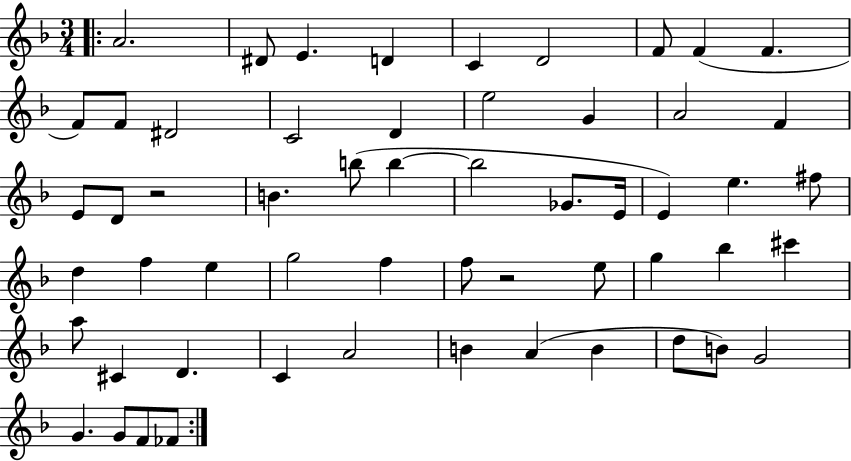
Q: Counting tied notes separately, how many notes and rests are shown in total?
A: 56